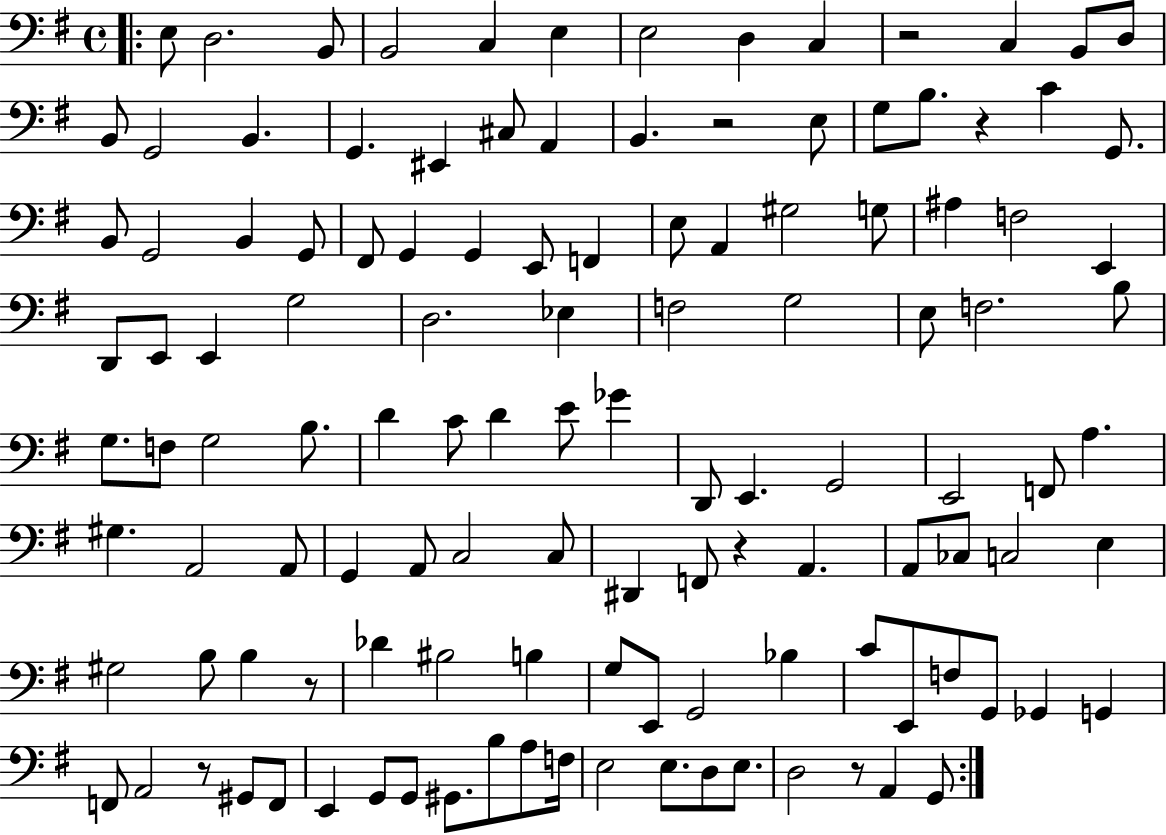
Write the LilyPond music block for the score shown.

{
  \clef bass
  \time 4/4
  \defaultTimeSignature
  \key g \major
  \repeat volta 2 { \bar ".|:" e8 d2. b,8 | b,2 c4 e4 | e2 d4 c4 | r2 c4 b,8 d8 | \break b,8 g,2 b,4. | g,4. eis,4 cis8 a,4 | b,4. r2 e8 | g8 b8. r4 c'4 g,8. | \break b,8 g,2 b,4 g,8 | fis,8 g,4 g,4 e,8 f,4 | e8 a,4 gis2 g8 | ais4 f2 e,4 | \break d,8 e,8 e,4 g2 | d2. ees4 | f2 g2 | e8 f2. b8 | \break g8. f8 g2 b8. | d'4 c'8 d'4 e'8 ges'4 | d,8 e,4. g,2 | e,2 f,8 a4. | \break gis4. a,2 a,8 | g,4 a,8 c2 c8 | dis,4 f,8 r4 a,4. | a,8 ces8 c2 e4 | \break gis2 b8 b4 r8 | des'4 bis2 b4 | g8 e,8 g,2 bes4 | c'8 e,8 f8 g,8 ges,4 g,4 | \break f,8 a,2 r8 gis,8 f,8 | e,4 g,8 g,8 gis,8. b8 a8 f16 | e2 e8. d8 e8. | d2 r8 a,4 g,8 | \break }
}